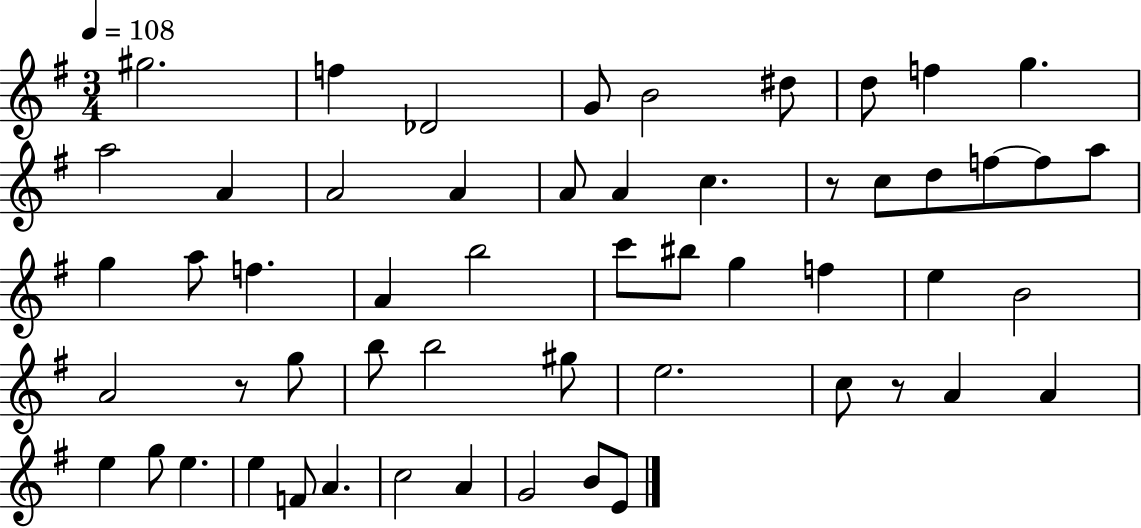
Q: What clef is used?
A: treble